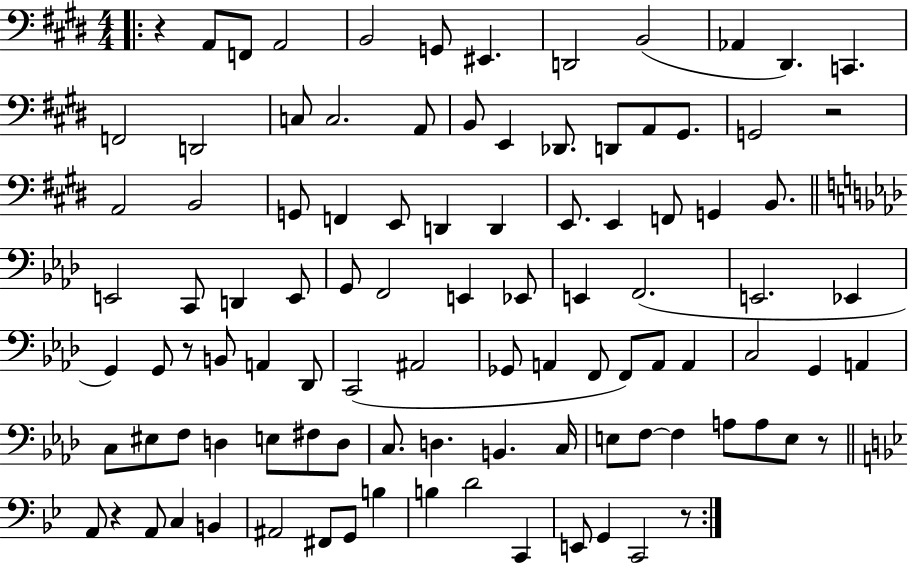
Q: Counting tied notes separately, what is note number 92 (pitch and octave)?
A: E2